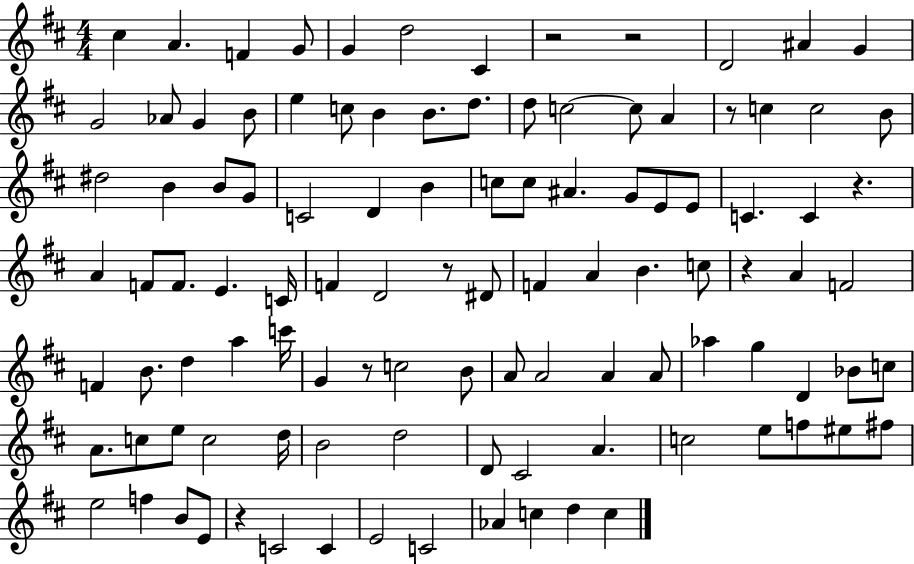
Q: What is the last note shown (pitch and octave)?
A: C5